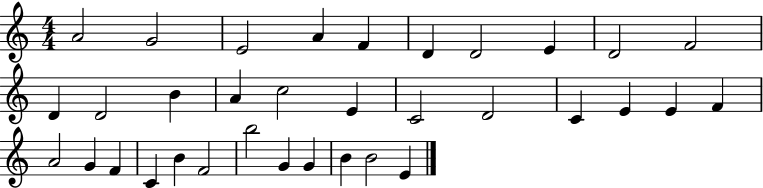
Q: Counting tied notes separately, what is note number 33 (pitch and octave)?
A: B4